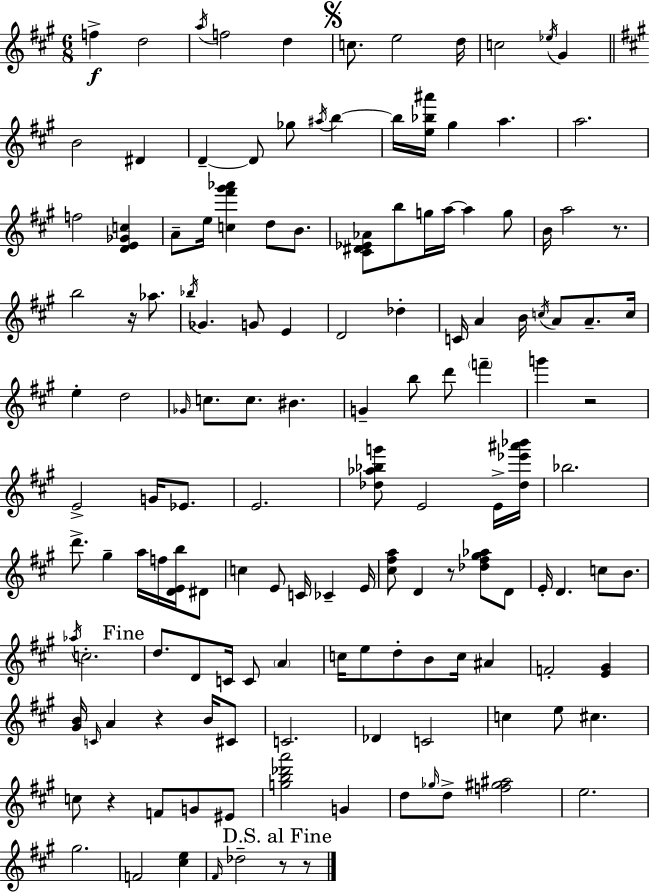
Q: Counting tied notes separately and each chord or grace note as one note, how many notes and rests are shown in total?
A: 142